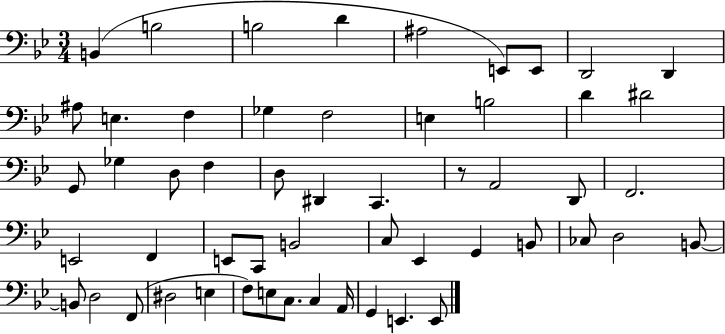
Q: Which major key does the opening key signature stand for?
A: Bb major